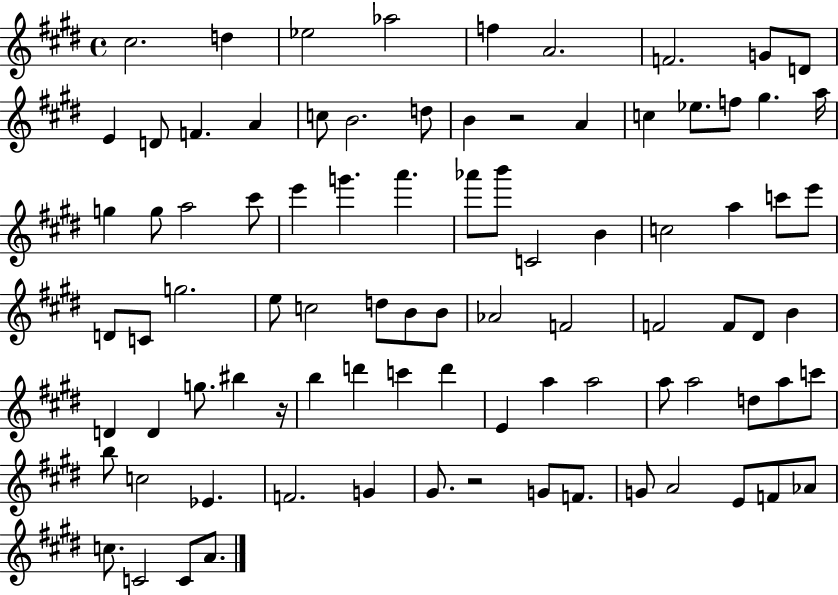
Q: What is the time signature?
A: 4/4